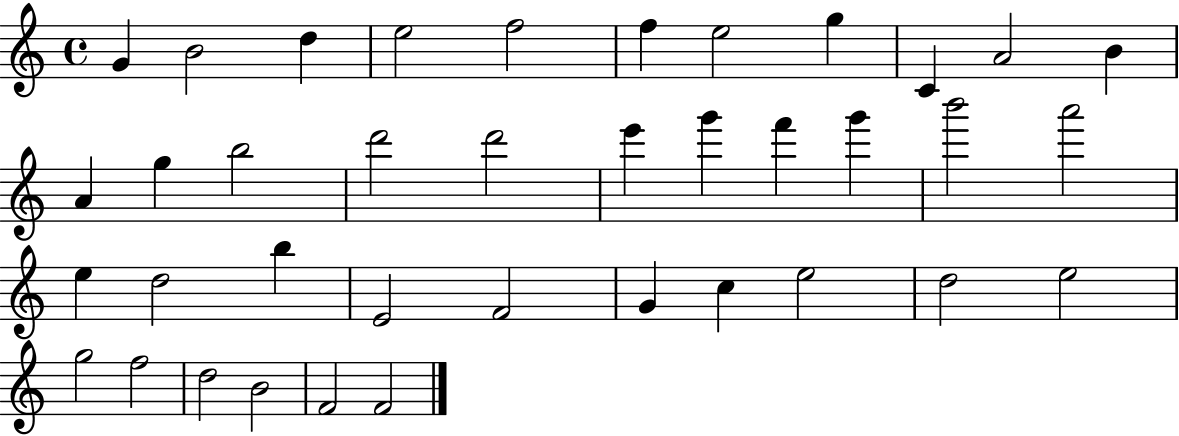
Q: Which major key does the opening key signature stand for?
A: C major